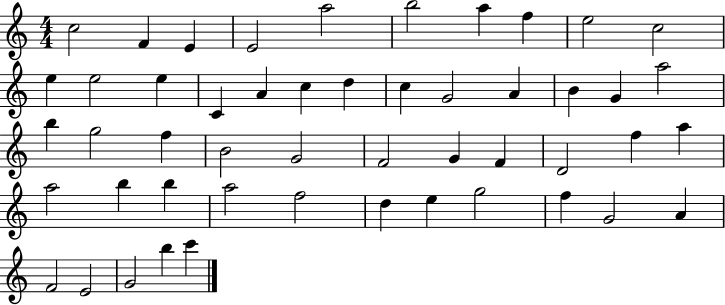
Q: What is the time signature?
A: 4/4